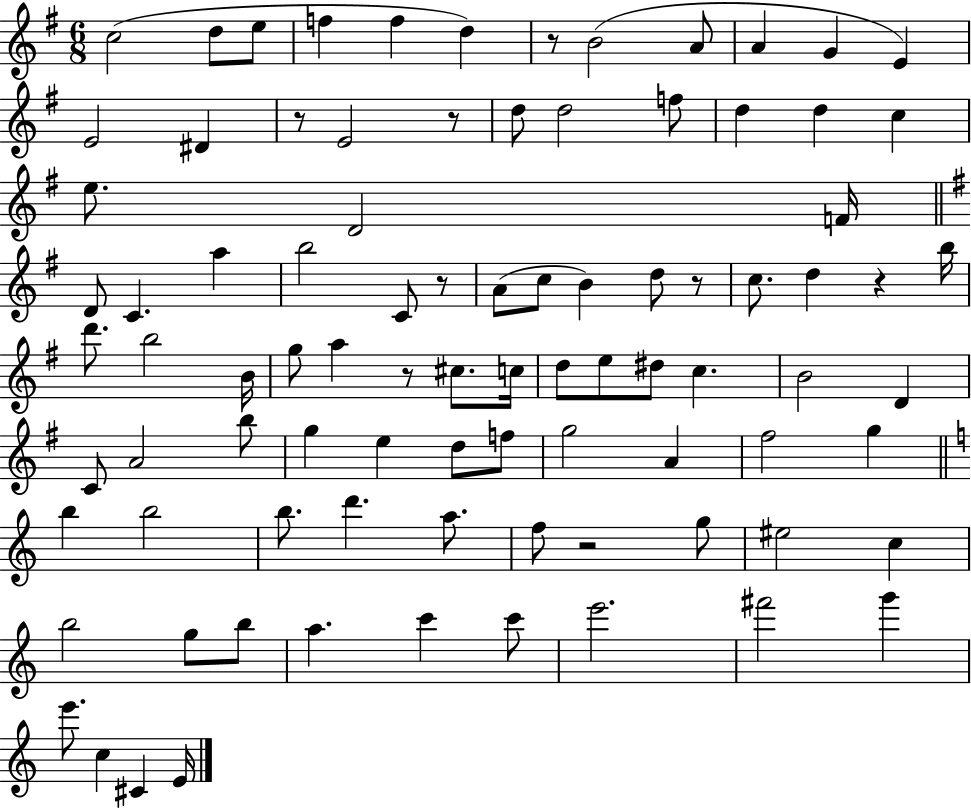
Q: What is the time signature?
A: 6/8